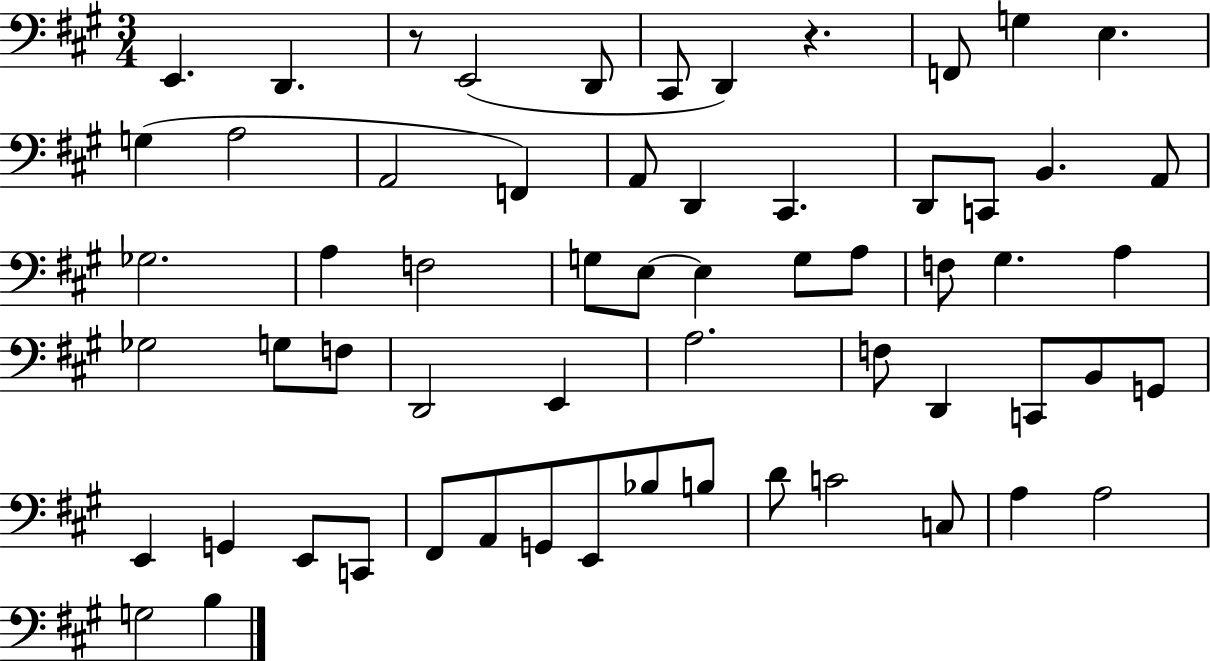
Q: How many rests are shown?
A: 2